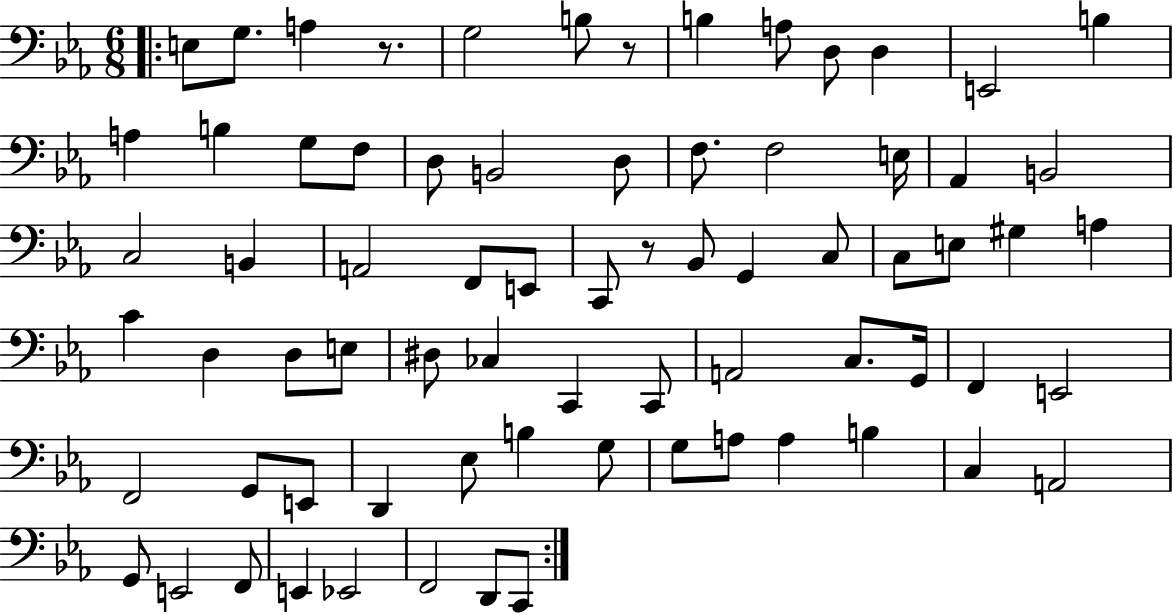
X:1
T:
M:6/8
L:1/8
K:Eb clef=bass
|: =E, G,3/2 =A,2 z3/2 | G,4 =B, z | =B,2 =A, D, D,2 | =E,,4 =B,2 |
=A,2 =B,2 G, F, | D, =B,,4 D, | F,3/2 F,4 =E,/2 | A,,2 =B,,4 |
C,4 =B,,2 | =A,,4 F,, =E,, | C,, z B,, G,,2 C, | C, =E, ^G,2 =A,2 |
C2 D,2 D, =E, | ^D, _C,2 =C,,2 =C,, | =A,,4 C,3/2 G,,/2 | F,,2 =E,,4 |
F,,4 G,, =E,, | D,,2 E, =B,2 G, | G, =A, =A,2 =B,2 | C,2 =A,,4 |
G,, =E,,4 F,, | =E,,2 _E,,4 | F,,4 D,, C,, :|